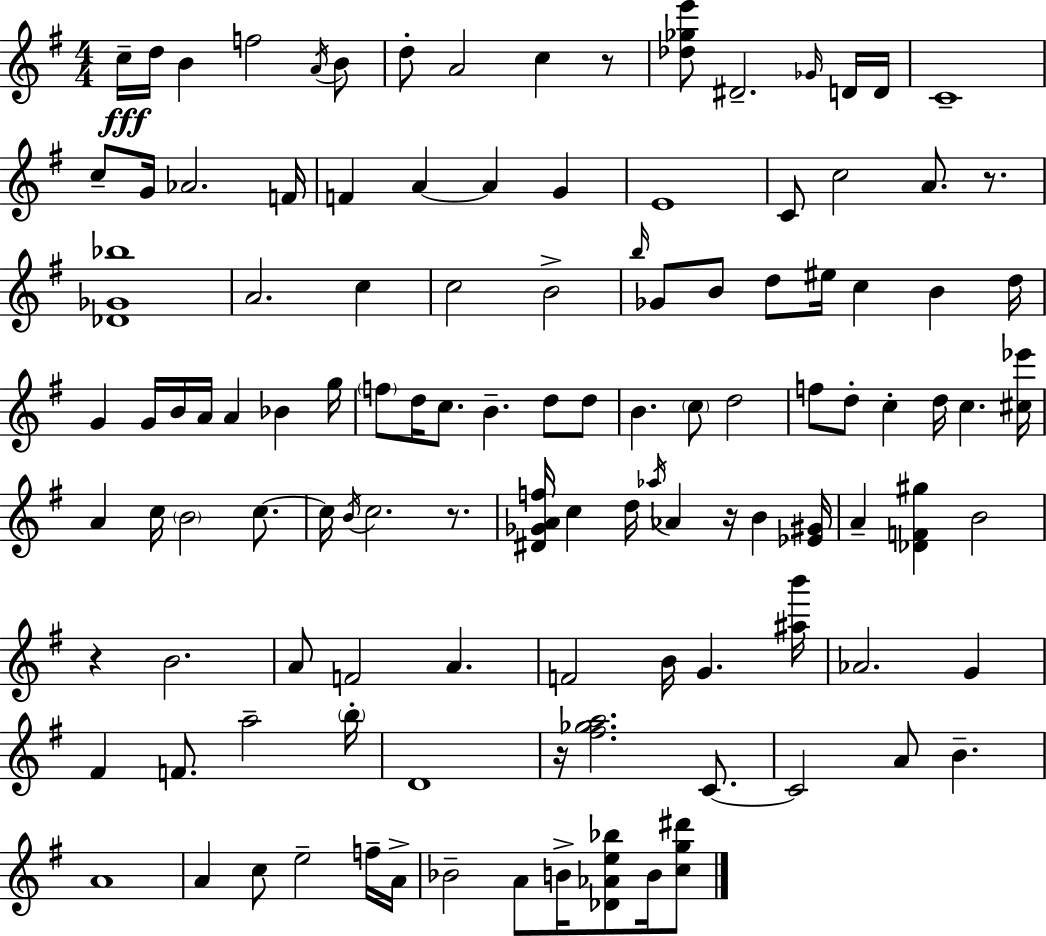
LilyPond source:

{
  \clef treble
  \numericTimeSignature
  \time 4/4
  \key g \major
  c''16--\fff d''16 b'4 f''2 \acciaccatura { a'16 } b'8 | d''8-. a'2 c''4 r8 | <des'' ges'' e'''>8 dis'2.-- \grace { ges'16 } d'16 d'16 | c'1-- | \break c''8-- g'16 aes'2. f'16 | f'4 a'4~ a'4 g'4 | e'1 | c'8 c''2 a'8. r8. | \break <des' ges' bes''>1 | a'2. c''4 | c''2 b'2-> | \grace { b''16 } ges'8 b'8 d''8 eis''16 c''4 b'4 d''16 | \break g'4 g'16 b'16 a'16 a'4 bes'4 g''16 | \parenthesize f''8 d''16 c''8. b'4.-- d''8 d''8 | b'4. \parenthesize c''8 d''2 | f''8 d''8-. c''4-. d''16 c''4. <cis'' ees'''>16 | \break a'4 c''16 \parenthesize b'2 c''8.~ | c''16 \acciaccatura { b'16 } c''2. r8. | <dis' ges' a' f''>16 c''4 d''16 \acciaccatura { aes''16 } aes'4 r16 b'4 <ees' gis'>16 | a'4-- <des' f' gis''>4 b'2 | \break r4 b'2. | a'8 f'2 a'4. | f'2 b'16 g'4. <ais'' b'''>16 | aes'2. g'4 | \break fis'4 f'8. a''2-- \parenthesize b''16-. | d'1 | r16 <fis'' ges'' a''>2. c'8.~ | c'2 a'8 b'4.-- | \break a'1 | a'4 c''8 e''2-- f''16-- a'16-> | bes'2-- a'8 b'16-> <des' aes' e'' bes''>8 b'16 <c'' g'' dis'''>8 | \bar "|."
}